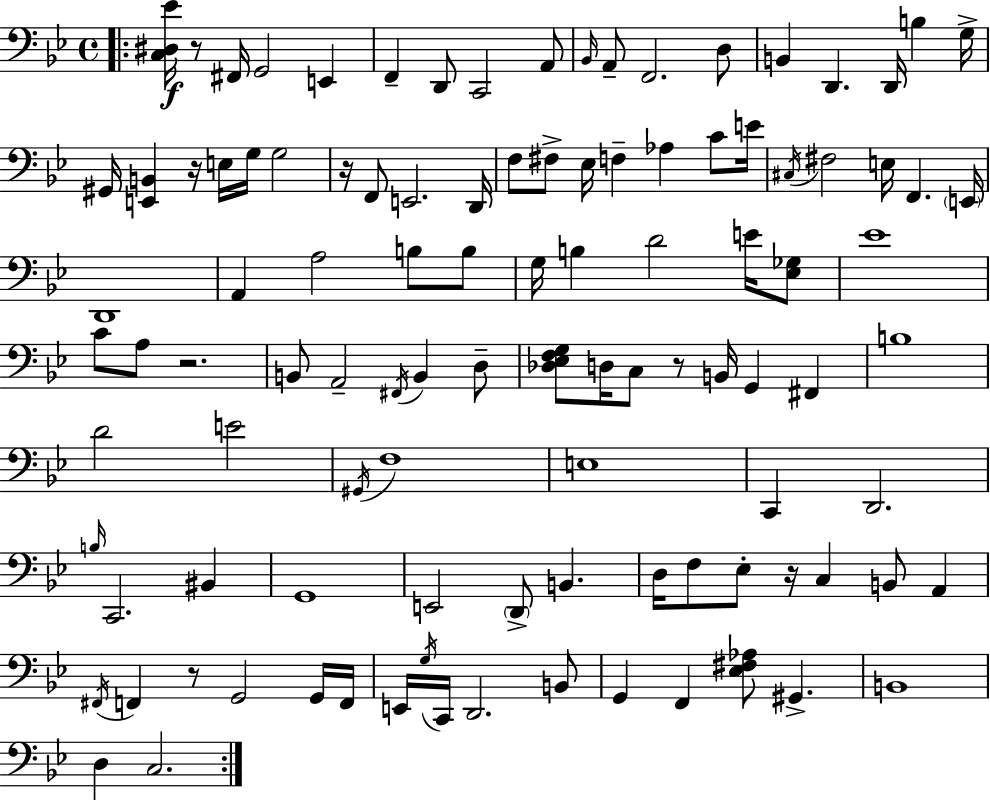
[C3,D#3,Eb4]/s R/e F#2/s G2/h E2/q F2/q D2/e C2/h A2/e {Bb2/s} A2/e F2/h. D3/e B2/q D2/q. D2/s B3/q G3/s G#2/s [E2,B2]/q R/s E3/s G3/s G3/h R/s F2/e E2/h. D2/s F3/e F#3/e Eb3/s F3/q Ab3/q C4/e E4/s {C#3/s} F#3/h E3/s F2/q. E2/s D2/w A2/q A3/h B3/e B3/e G3/s B3/q D4/h E4/s [Eb3,Gb3]/e Eb4/w C4/e A3/e R/h. B2/e A2/h {F#2/s} B2/q D3/e [Db3,Eb3,F3,G3]/e D3/s C3/e R/e B2/s G2/q F#2/q B3/w D4/h E4/h {G#2/s} F3/w E3/w C2/q D2/h. {B3/s} C2/h. B#2/q G2/w E2/h D2/e B2/q. D3/s F3/e Eb3/e R/s C3/q B2/e A2/q {F#2/s} F2/q R/e G2/h G2/s F2/s E2/s {G3/s} C2/s D2/h. B2/e G2/q F2/q [Eb3,F#3,Ab3]/e G#2/q. B2/w D3/q C3/h.